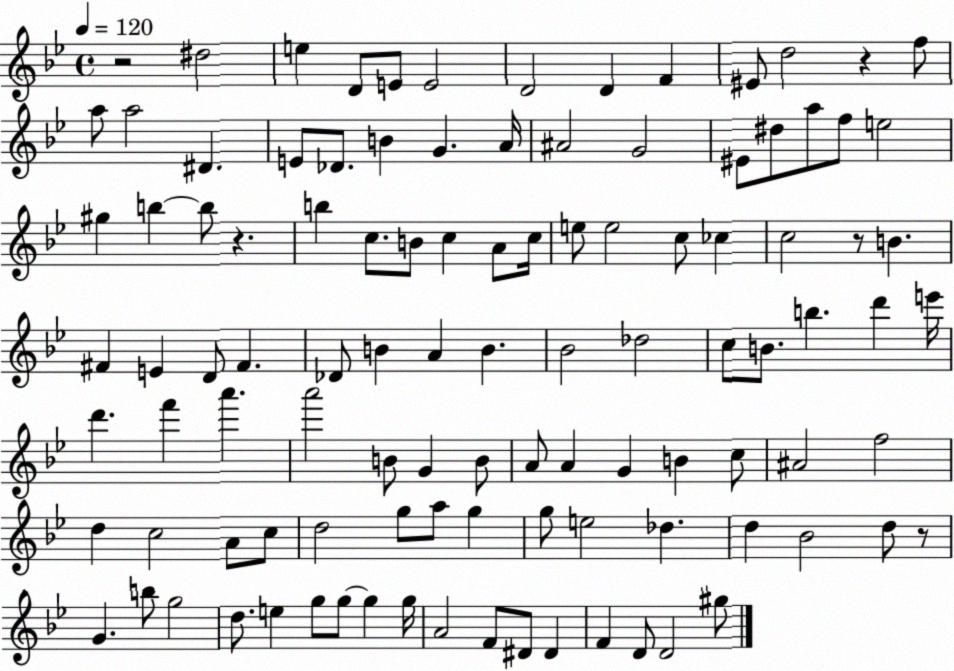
X:1
T:
M:C
L:1/8
Q:1/4=120
K:Bb
z4 ^d4 | =e2 D =E =E4 | D4 D2 F2 | ^E d4 z2 f |
a a4 ^D3 | =E _D3/2 =B2 G3 A/2 | ^A4 G4 | ^E ^d a f =e4 |
^g2 =b2- =b z3 | =b2 c3/2 =B c2 A c/2 | =e =e4 c _c2 | c4 z =B3 |
^F2 =E2 D ^F3 | _D =B2 A2 =B3 | B4 _d4 | c =B3/2 =b3 d'2 =e'/2 |
d'3 f'2 a'3 | a'4 =B G2 =B | A A2 G2 =B2 c | ^A4 f4 |
d2 c4 A c | d4 g a g2 | g =e4 _d3 | d2 B4 d z |
G3 =b g4 | d3/2 =e2 g g- g2 g/2 | A4 F ^D ^D2 | F2 D D4 ^g |]